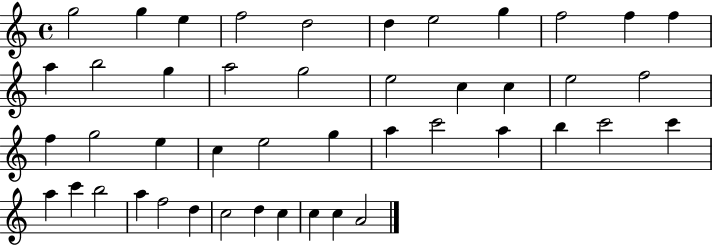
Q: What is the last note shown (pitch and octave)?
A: A4